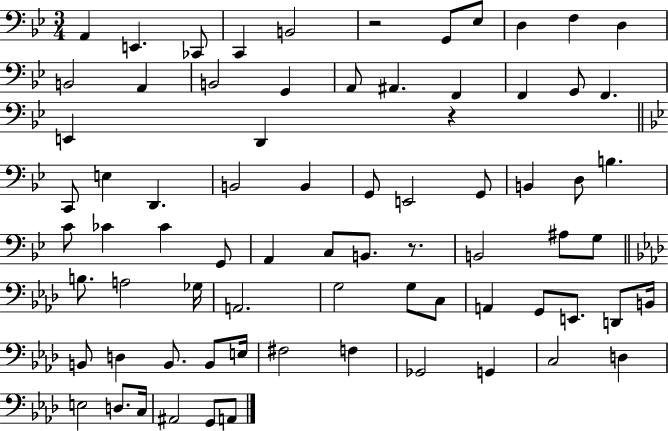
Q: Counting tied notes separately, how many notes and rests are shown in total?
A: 75